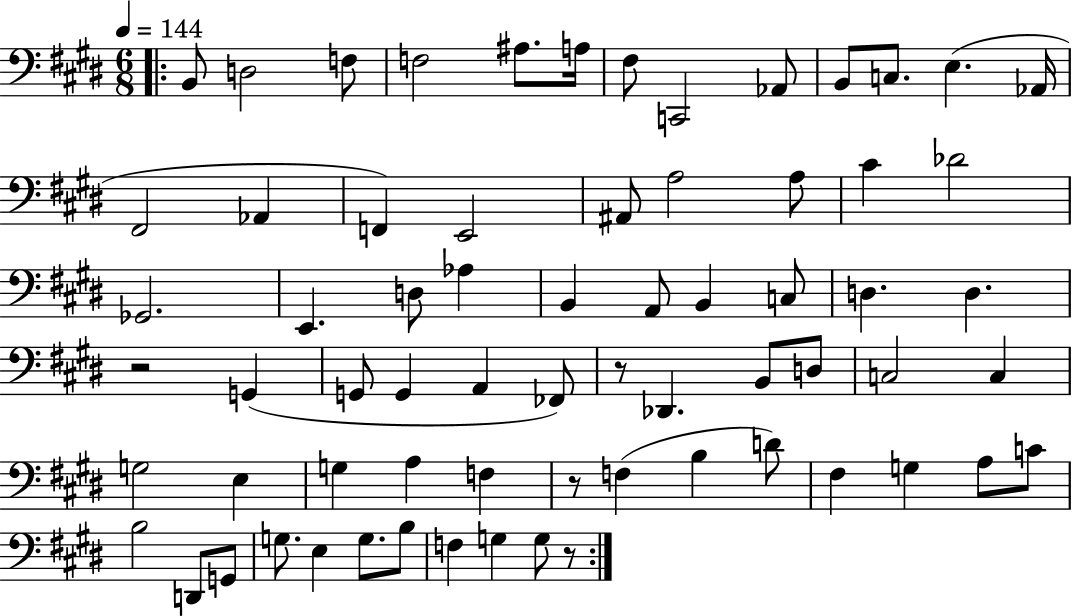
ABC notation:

X:1
T:
M:6/8
L:1/8
Q:1/4=144
K:E clef=bass
|: B,, =D,4 =F, | =F,4 ^A,3/2 =A,/2 | F, =C,,4 _A,, | B,, =C,3/2 (E,3 _A,,/2 |
F,,4 _A,,2 | =F,,2) E,,4 | ^A,, =A,4 =A, | C2 _D4 |
_G,,6 | E,,3 =D, _A,2 | B,,2 A,, B,,2 =C, | =D,3 =D,3 |
z4 (=G,,2 | =G,, =G,,2 A,,2 _F,,) | z _D,,3 B,, =D, | =C,4 =C,2 |
=G,4 E,2 | =G,2 A,2 =F,2 | z (=F,2 B,2 =D) | F,2 =G,2 A, =C |
B,4 =D,, =G,, | =G,3/2 E,2 =G,3/2 B, | =F,2 =G,2 =G, z :|